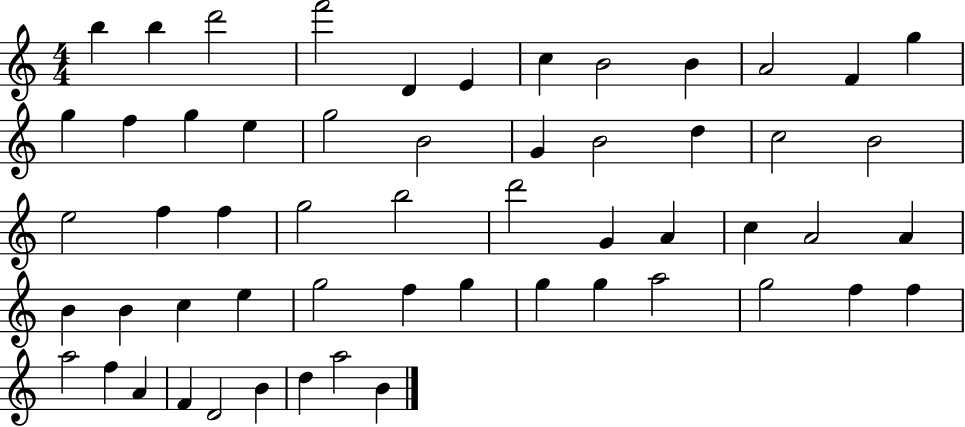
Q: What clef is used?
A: treble